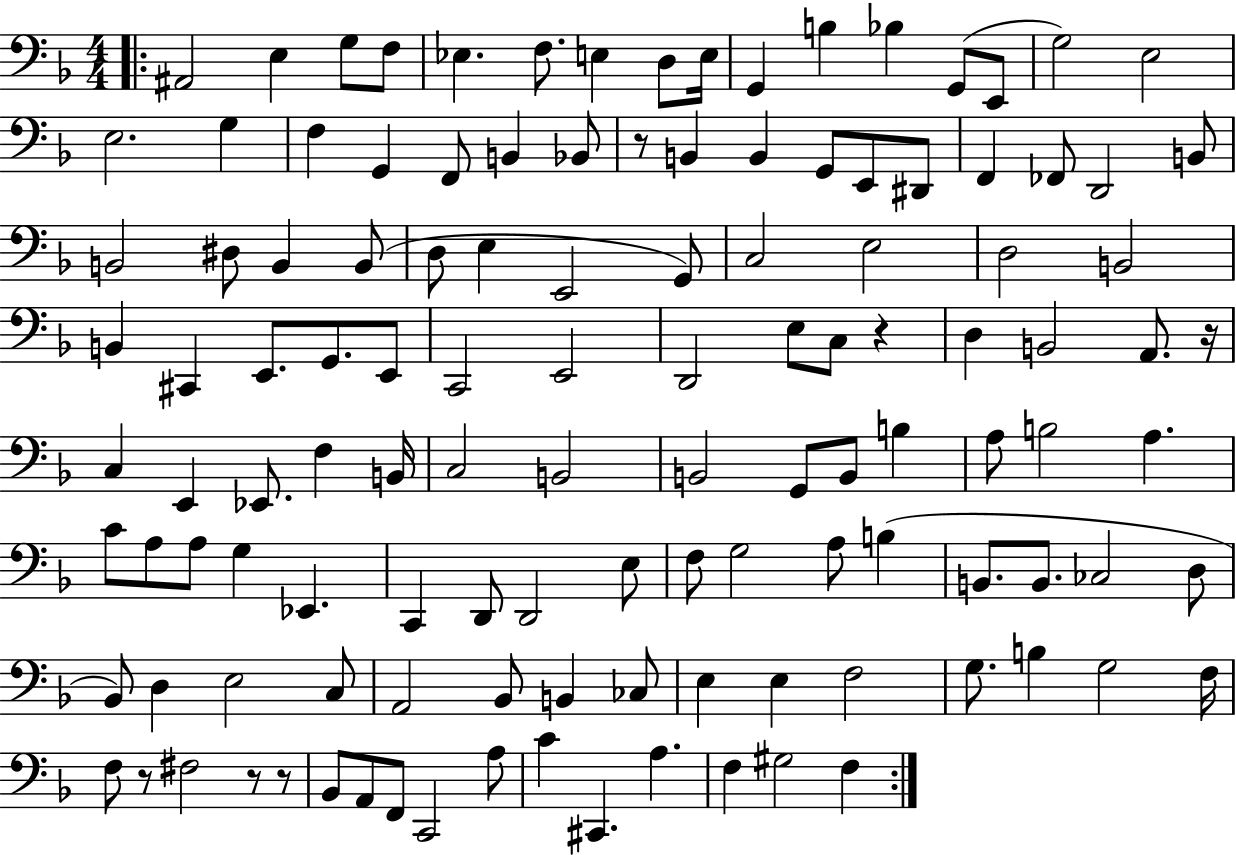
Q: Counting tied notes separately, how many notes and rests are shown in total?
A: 122